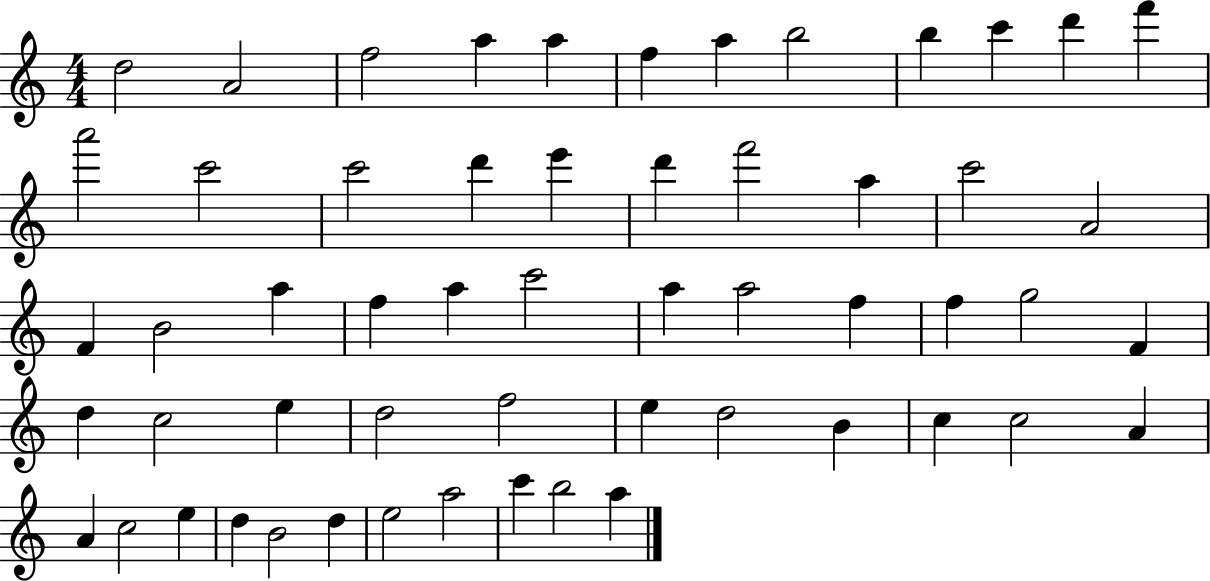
D5/h A4/h F5/h A5/q A5/q F5/q A5/q B5/h B5/q C6/q D6/q F6/q A6/h C6/h C6/h D6/q E6/q D6/q F6/h A5/q C6/h A4/h F4/q B4/h A5/q F5/q A5/q C6/h A5/q A5/h F5/q F5/q G5/h F4/q D5/q C5/h E5/q D5/h F5/h E5/q D5/h B4/q C5/q C5/h A4/q A4/q C5/h E5/q D5/q B4/h D5/q E5/h A5/h C6/q B5/h A5/q